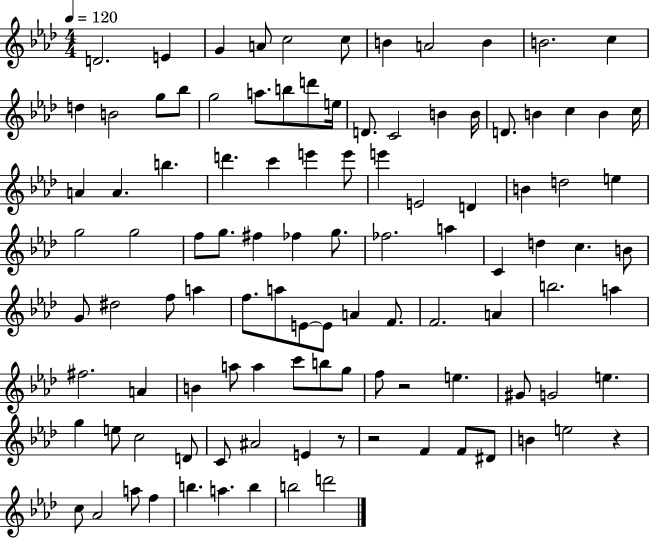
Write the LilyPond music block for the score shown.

{
  \clef treble
  \numericTimeSignature
  \time 4/4
  \key aes \major
  \tempo 4 = 120
  d'2. e'4 | g'4 a'8 c''2 c''8 | b'4 a'2 b'4 | b'2. c''4 | \break d''4 b'2 g''8 bes''8 | g''2 a''8. b''8 d'''8 e''16 | d'8. c'2 b'4 b'16 | d'8. b'4 c''4 b'4 c''16 | \break a'4 a'4. b''4. | d'''4. c'''4 e'''4 e'''8 | e'''4 e'2 d'4 | b'4 d''2 e''4 | \break g''2 g''2 | f''8 g''8. fis''4 fes''4 g''8. | fes''2. a''4 | c'4 d''4 c''4. b'8 | \break g'8 dis''2 f''8 a''4 | f''8. a''8 e'8~ e'8 a'4 f'8. | f'2. a'4 | b''2. a''4 | \break fis''2. a'4 | b'4 a''8 a''4 c'''8 b''8 g''8 | f''8 r2 e''4. | gis'8 g'2 e''4. | \break g''4 e''8 c''2 d'8 | c'8 ais'2 e'4 r8 | r2 f'4 f'8 dis'8 | b'4 e''2 r4 | \break c''8 aes'2 a''8 f''4 | b''4. a''4. b''4 | b''2 d'''2 | \bar "|."
}